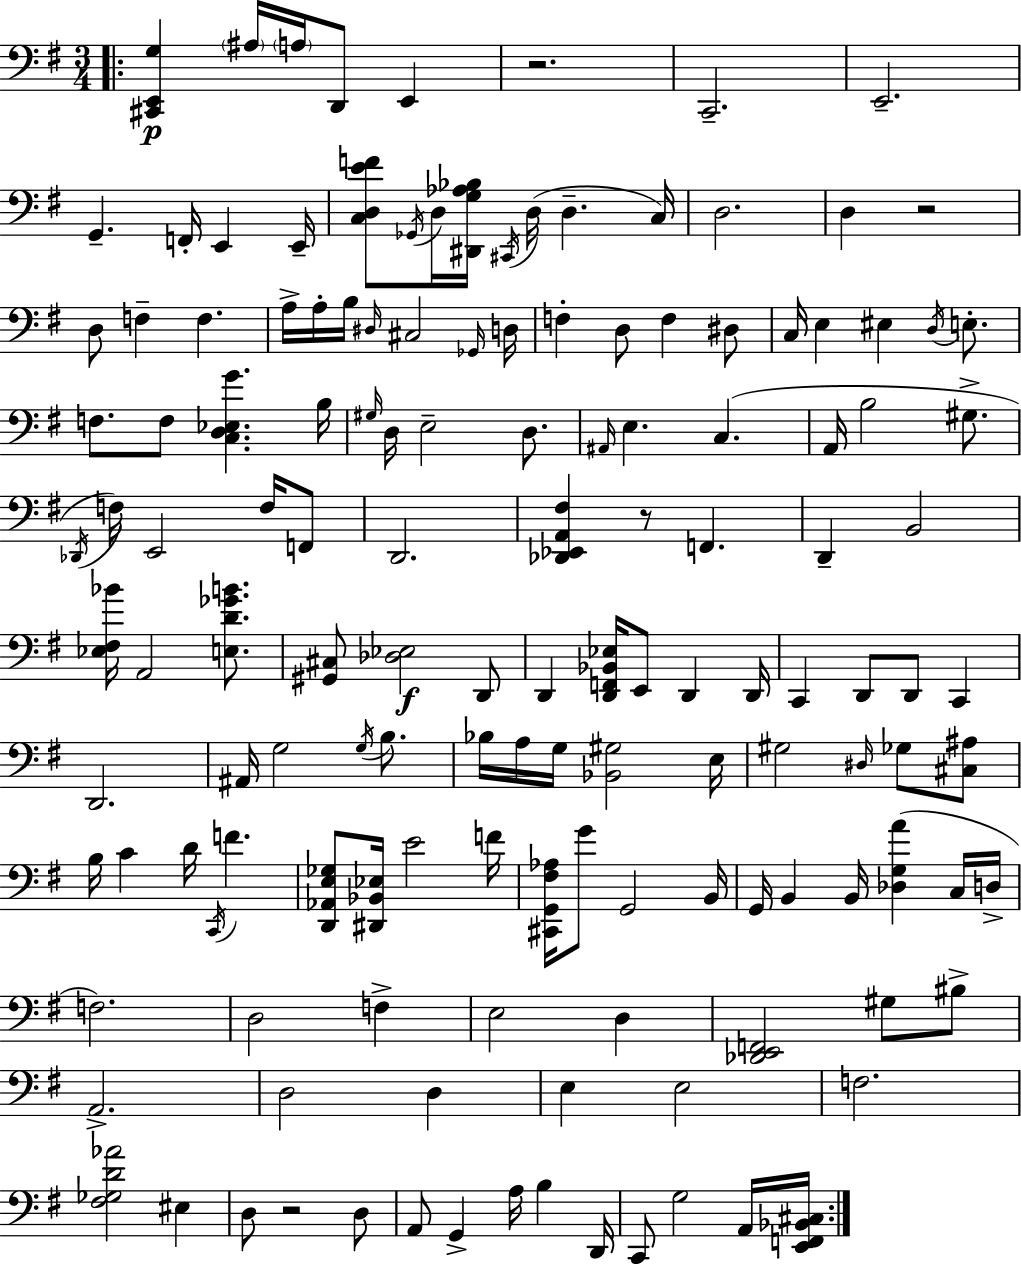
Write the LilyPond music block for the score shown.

{
  \clef bass
  \numericTimeSignature
  \time 3/4
  \key g \major
  \repeat volta 2 { \bar ".|:" <cis, e, g>4\p \parenthesize ais16 \parenthesize a16 d,8 e,4 | r2. | c,2.-- | e,2.-- | \break g,4.-- f,16-. e,4 e,16-- | <c d e' f'>8 \acciaccatura { ges,16 } d16 <dis, g aes bes>16 \acciaccatura { cis,16 }( d16 d4.-- c16) | d2. | d4 r2 | \break d8 f4-- f4. | a16-> a16-. b16 \grace { dis16 } cis2 \grace { ges,16 } d16 | f4-. d8 f4 dis8 | c16 e4 eis4 \acciaccatura { d16 } e8.-. | \break f8. f8 <c d ees g'>4. b16 | \grace { gis16 } d16 e2-- d8. | \grace { ais,16 } e4. c4.( | a,16 b2 gis8.-> | \break \acciaccatura { des,16 } f16) e,2 f16 f,8 | d,2. | <des, ees, a, fis>4 r8 f,4. | d,4-- b,2 | \break <ees fis bes'>16 a,2 <e d' ges' b'>8. | <gis, cis>8 <des ees>2\f d,8 | d,4 <d, f, bes, ees>16 e,8 d,4 d,16 | c,4 d,8 d,8 c,4 | \break d,2. | ais,16 g2 \acciaccatura { g16 } b8. | bes16 a16 g16 <bes, gis>2 e16 | gis2 \grace { dis16 } ges8 <cis ais>8 | \break b16 c'4 d'16 \acciaccatura { c,16 } f'4. | <d, aes, e ges>8 <dis, bes, ees>16 e'2 f'16 | <cis, g, fis aes>16 g'8 g,2 b,16 | g,16 b,4 b,16 <des g a'>4( c16 d16-> | \break f2.) | d2 f4-> | e2 d4 | <des, e, f,>2 gis8 bis8-> | \break a,2.-> | d2 d4 | e4 e2 | f2. | \break <fis ges d' aes'>2 eis4 | d8 r2 d8 | a,8 g,4-> a16 b4 d,16 | c,8 g2 a,16 <e, f, bes, cis>16 | \break }
}